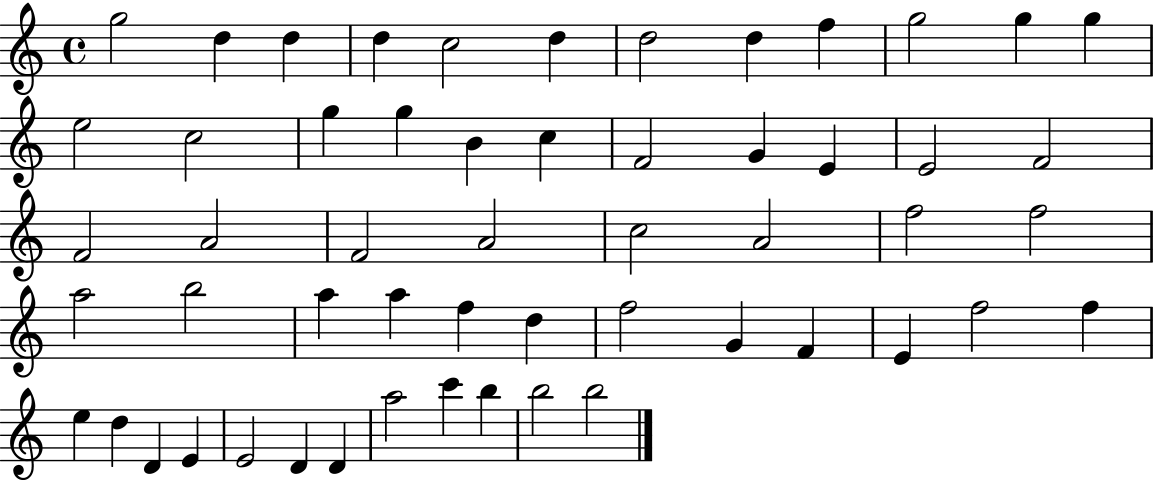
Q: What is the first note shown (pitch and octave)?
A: G5